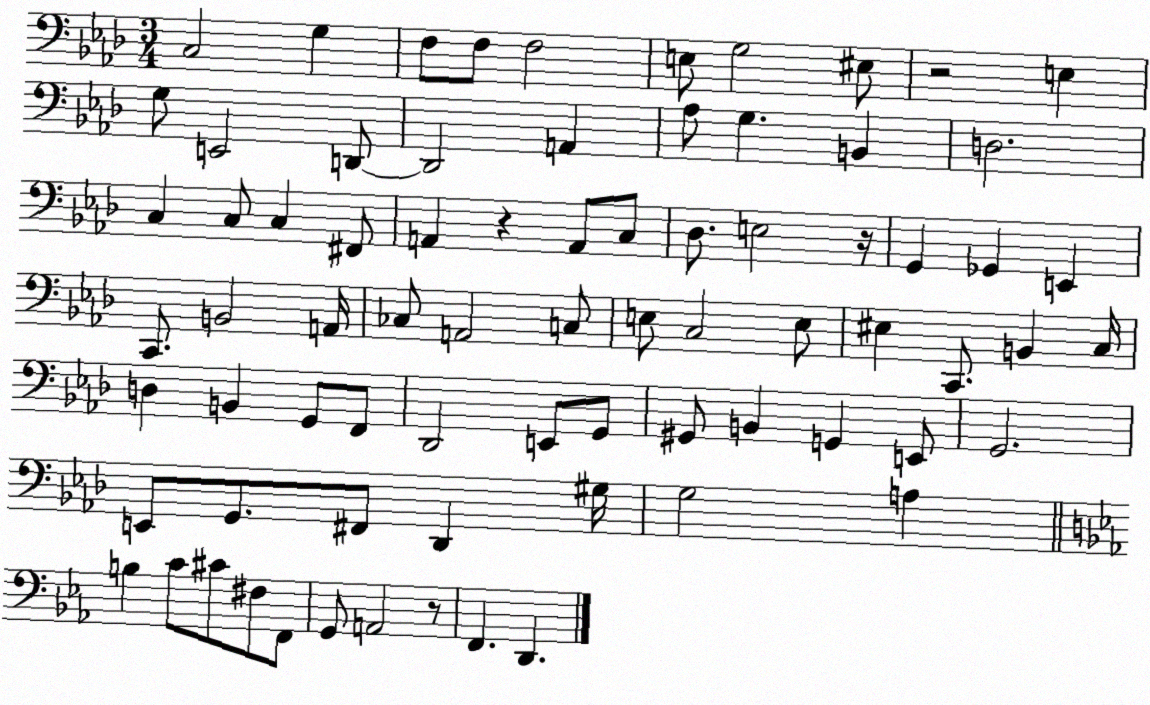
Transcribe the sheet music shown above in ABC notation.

X:1
T:
M:3/4
L:1/8
K:Ab clef=bass
C,4 G,2 | F, F, F,4 | =E, G,4 ^E, | z4 =E,2 |
G, =E,,4 =D,,- | =D,,4 =A,,2 | A, G,3 =B,,2 | =D,6 |
C,2 C, C,2 ^F,, | =A,,2 z2 =A,, C, | D,3/2 =E,4 z/2 | G,,2 _G,,2 =E,,2 |
C,,3/2 =B,,4 =A,,/2 | _C, =A,,4 =C, | =E, C,4 =E, | ^E,2 C,,3/2 =B,,2 C,/2 |
=D,2 =B,,2 G,, F,, | D,,4 =E,, G,, | ^G,, =B,,2 =G,,2 =E,, | G,,6 |
=E,, G,,3/2 ^F,, D,,2 ^G,/2 | G,4 =A,2 ||
K:Eb clef=bass
=B,2 C ^C ^F, =F,, | G,, =A,,4 z | F,,3 D,,3 |]